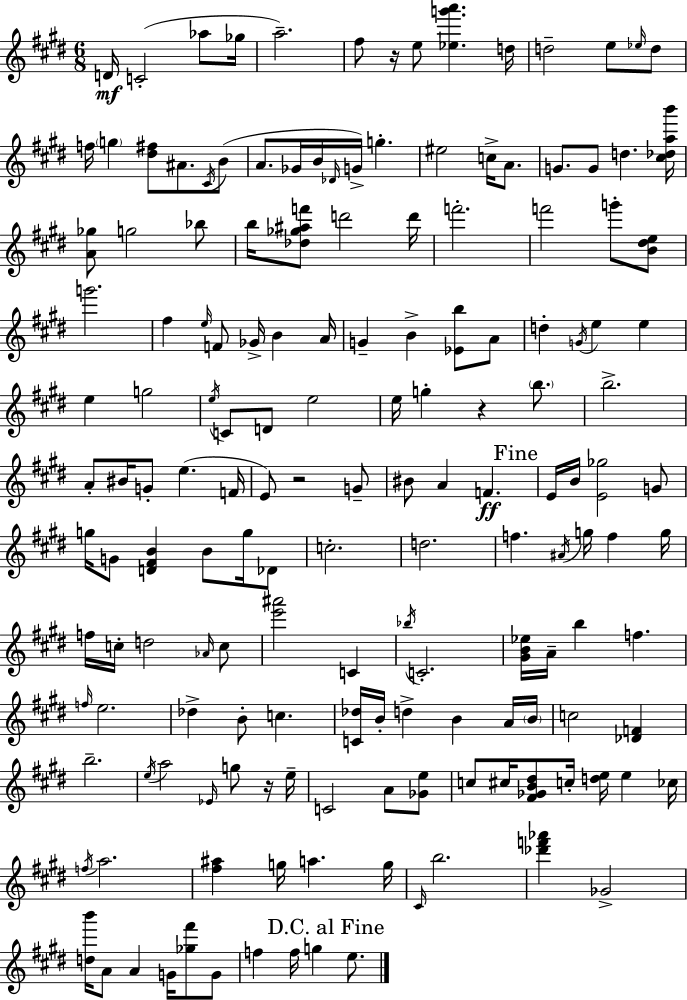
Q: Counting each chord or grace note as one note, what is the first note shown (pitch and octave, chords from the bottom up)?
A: D4